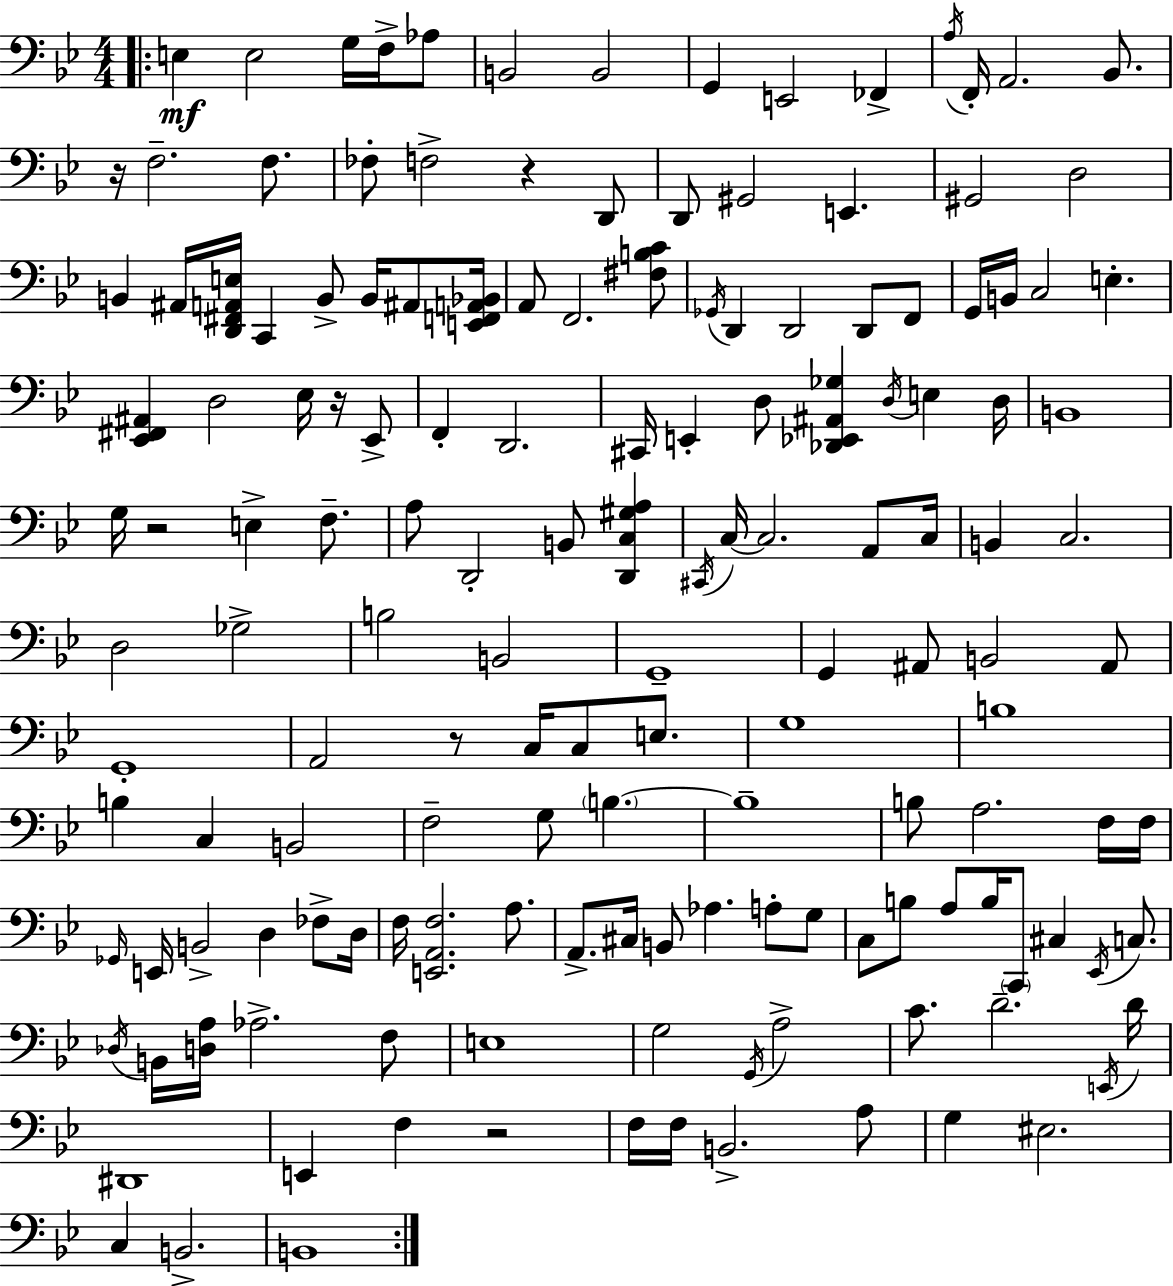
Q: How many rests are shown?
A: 6